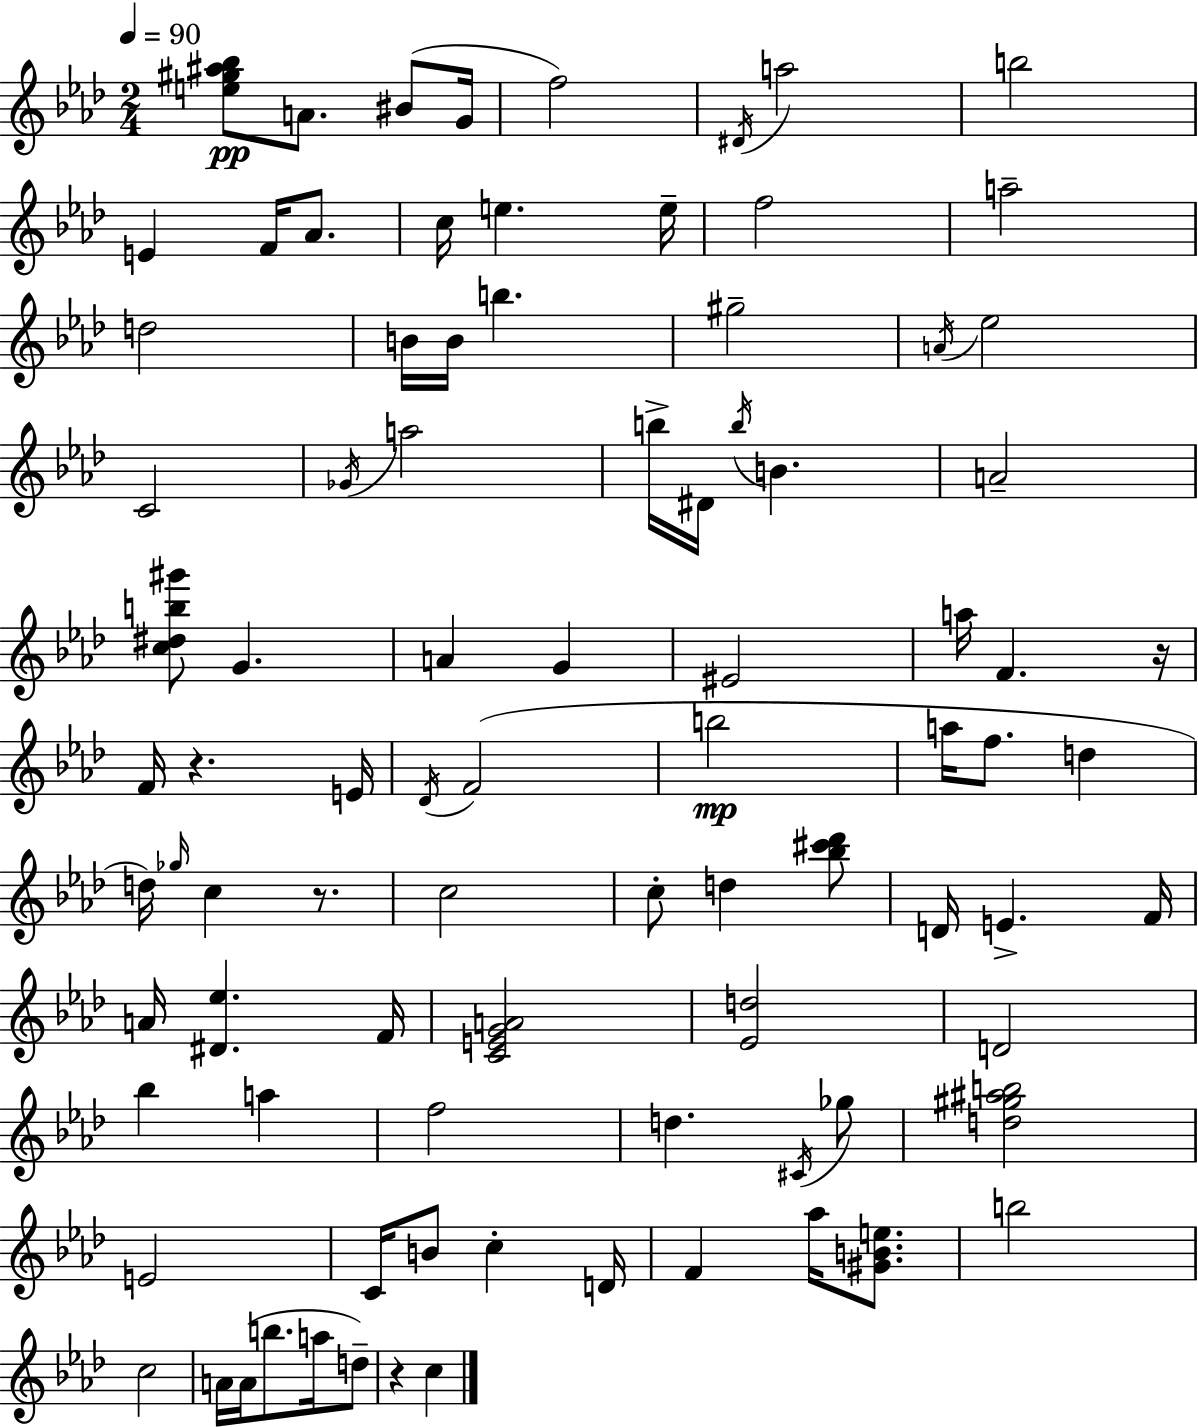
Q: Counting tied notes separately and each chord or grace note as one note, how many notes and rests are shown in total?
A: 89